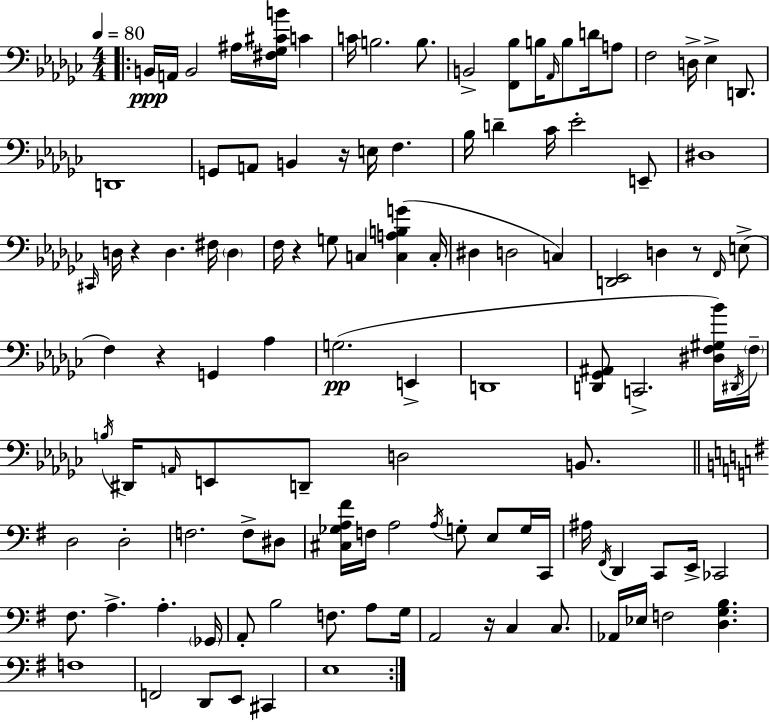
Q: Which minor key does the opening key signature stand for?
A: Eb minor